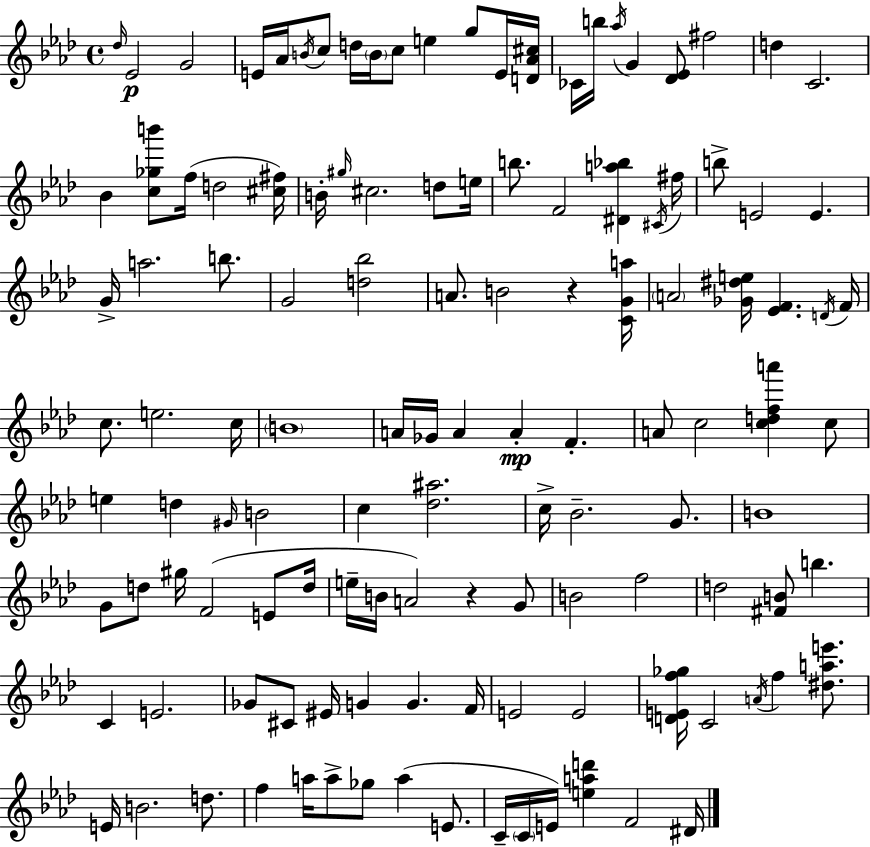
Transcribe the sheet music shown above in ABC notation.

X:1
T:
M:C
L:1/8
K:Ab
{d/2} !p!E4 G4 | =E/2 A/2 {/=B/2} c =d/2 =B/2 c =e2 g =E/2 [=DA^c]/2 | _C/2 =b/2 {/a/2} G2 [DE] ^f4 | =d2 C6 |
B2 [c_g=b'] (f/2 =d4 [^c^f]/2) | .=B/2 {^g/2} ^c6 =d =e/2 | =b3/2 F4 [^D=a_b]2 {/^C/2} ^f/2 | !accent!=b =E4 =E3 |
!accent!G/2 =a6 =b3/2 | G4 [=db]4 | =A3/2 =B4 z2 [CG=a]/2 | =A4 [_G^d=e]/2 [_EF]3 {/=D/2} F/2 |
c3/2 =e6 c/2 | =B8 | =A/2 _G/2 =A2 !mp!.=A2 .F3 | =A c4 [c=df=a']2 c |
=e2 =d2 {^G/2} =B4 | c2 [d^a]6 | !accent!c/2 !tenuto!B6 G3/2 | =B8 |
G =d ^g/2 (F4 =E =d/2 | !tenuto!=e/2 =B/2 =A4) z2 G | =B4 f4 | =d4 [^F=B] =b3 |
C2 =E6 | _G ^C ^E/2 =G2 =G3 F/2 | =E4 =E4 | [=D=Ef_g]/2 C4 {/=A/2} f2 [^d=a=e']3/2 |
=E/2 =B6 =d3/2 | f2 =a/2 !accent!=a _g (=a2 =E3/2 | !tenuto!C/2 C/2 =E/2) [=e=a=d']2 F4 ^D/2 |]